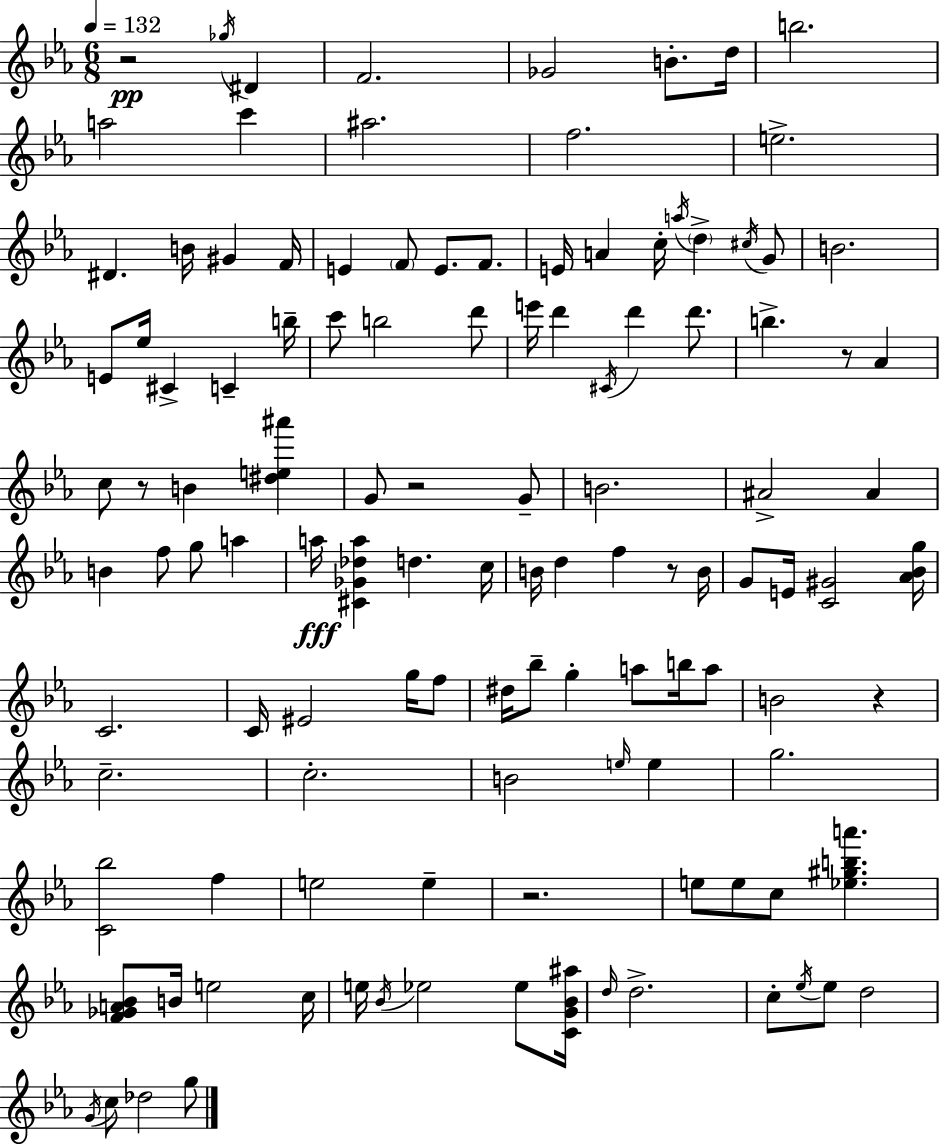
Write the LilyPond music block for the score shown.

{
  \clef treble
  \numericTimeSignature
  \time 6/8
  \key c \minor
  \tempo 4 = 132
  r2\pp \acciaccatura { ges''16 } dis'4 | f'2. | ges'2 b'8.-. d''16 | b''2. | \break a''2 c'''4 | ais''2. | f''2. | e''2.-> | \break dis'4. b'16 gis'4 f'16 | e'4 \parenthesize f'8 e'8. f'8. | e'16 a'4 c''16-. \acciaccatura { a''16 } \parenthesize d''4-> \acciaccatura { cis''16 } g'8 | b'2. | \break e'8 ees''16 cis'4-> c'4-- b''16-- | c'''8 b''2 d'''8 | e'''16 d'''4 \acciaccatura { cis'16 } d'''4 d'''8. | b''4.-> r8 aes'4 | \break c''8 r8 b'4 <dis'' e'' ais'''>4 | g'8 r2 g'8-- | b'2. | ais'2-> ais'4 | \break b'4 f''8 g''8 a''4 | a''16\fff <cis' ges' des'' a''>4 d''4. c''16 | b'16 d''4 f''4 r8 b'16 | g'8 e'16 <c' gis'>2 <aes' bes' g''>16 | \break c'2. | c'16 eis'2 g''16 f''8 | dis''16 bes''8-- g''4-. a''8 b''16 a''8 | b'2 r4 | \break c''2.-- | c''2.-. | b'2 \grace { e''16 } e''4 | g''2. | \break <c' bes''>2 f''4 | e''2 e''4-- | r2. | e''8 e''8 c''8 <ees'' gis'' b'' a'''>4. | \break <f' ges' a' bes'>8 b'16 e''2 c''16 | e''16 \acciaccatura { bes'16 } ees''2 ees''8 <c' g' bes' ais''>16 | \grace { d''16 } d''2.-> | c''8-. \acciaccatura { ees''16 } ees''8 d''2 | \break \acciaccatura { g'16 } c''8 des''2 g''8 | \bar "|."
}